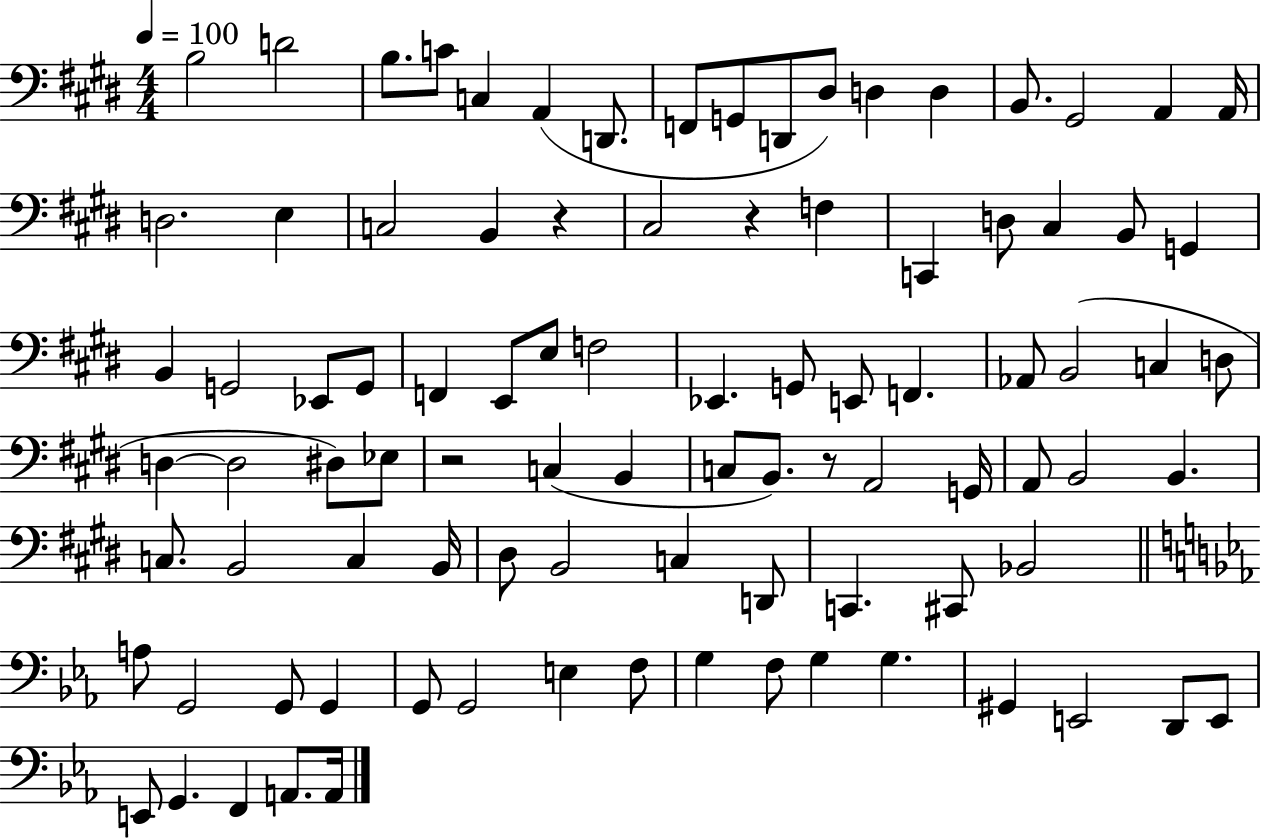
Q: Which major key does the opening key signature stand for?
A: E major